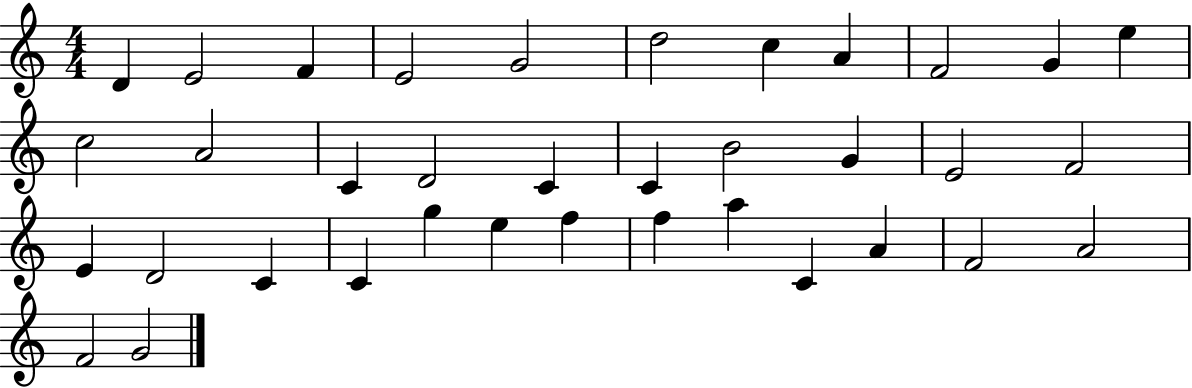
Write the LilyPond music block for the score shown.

{
  \clef treble
  \numericTimeSignature
  \time 4/4
  \key c \major
  d'4 e'2 f'4 | e'2 g'2 | d''2 c''4 a'4 | f'2 g'4 e''4 | \break c''2 a'2 | c'4 d'2 c'4 | c'4 b'2 g'4 | e'2 f'2 | \break e'4 d'2 c'4 | c'4 g''4 e''4 f''4 | f''4 a''4 c'4 a'4 | f'2 a'2 | \break f'2 g'2 | \bar "|."
}